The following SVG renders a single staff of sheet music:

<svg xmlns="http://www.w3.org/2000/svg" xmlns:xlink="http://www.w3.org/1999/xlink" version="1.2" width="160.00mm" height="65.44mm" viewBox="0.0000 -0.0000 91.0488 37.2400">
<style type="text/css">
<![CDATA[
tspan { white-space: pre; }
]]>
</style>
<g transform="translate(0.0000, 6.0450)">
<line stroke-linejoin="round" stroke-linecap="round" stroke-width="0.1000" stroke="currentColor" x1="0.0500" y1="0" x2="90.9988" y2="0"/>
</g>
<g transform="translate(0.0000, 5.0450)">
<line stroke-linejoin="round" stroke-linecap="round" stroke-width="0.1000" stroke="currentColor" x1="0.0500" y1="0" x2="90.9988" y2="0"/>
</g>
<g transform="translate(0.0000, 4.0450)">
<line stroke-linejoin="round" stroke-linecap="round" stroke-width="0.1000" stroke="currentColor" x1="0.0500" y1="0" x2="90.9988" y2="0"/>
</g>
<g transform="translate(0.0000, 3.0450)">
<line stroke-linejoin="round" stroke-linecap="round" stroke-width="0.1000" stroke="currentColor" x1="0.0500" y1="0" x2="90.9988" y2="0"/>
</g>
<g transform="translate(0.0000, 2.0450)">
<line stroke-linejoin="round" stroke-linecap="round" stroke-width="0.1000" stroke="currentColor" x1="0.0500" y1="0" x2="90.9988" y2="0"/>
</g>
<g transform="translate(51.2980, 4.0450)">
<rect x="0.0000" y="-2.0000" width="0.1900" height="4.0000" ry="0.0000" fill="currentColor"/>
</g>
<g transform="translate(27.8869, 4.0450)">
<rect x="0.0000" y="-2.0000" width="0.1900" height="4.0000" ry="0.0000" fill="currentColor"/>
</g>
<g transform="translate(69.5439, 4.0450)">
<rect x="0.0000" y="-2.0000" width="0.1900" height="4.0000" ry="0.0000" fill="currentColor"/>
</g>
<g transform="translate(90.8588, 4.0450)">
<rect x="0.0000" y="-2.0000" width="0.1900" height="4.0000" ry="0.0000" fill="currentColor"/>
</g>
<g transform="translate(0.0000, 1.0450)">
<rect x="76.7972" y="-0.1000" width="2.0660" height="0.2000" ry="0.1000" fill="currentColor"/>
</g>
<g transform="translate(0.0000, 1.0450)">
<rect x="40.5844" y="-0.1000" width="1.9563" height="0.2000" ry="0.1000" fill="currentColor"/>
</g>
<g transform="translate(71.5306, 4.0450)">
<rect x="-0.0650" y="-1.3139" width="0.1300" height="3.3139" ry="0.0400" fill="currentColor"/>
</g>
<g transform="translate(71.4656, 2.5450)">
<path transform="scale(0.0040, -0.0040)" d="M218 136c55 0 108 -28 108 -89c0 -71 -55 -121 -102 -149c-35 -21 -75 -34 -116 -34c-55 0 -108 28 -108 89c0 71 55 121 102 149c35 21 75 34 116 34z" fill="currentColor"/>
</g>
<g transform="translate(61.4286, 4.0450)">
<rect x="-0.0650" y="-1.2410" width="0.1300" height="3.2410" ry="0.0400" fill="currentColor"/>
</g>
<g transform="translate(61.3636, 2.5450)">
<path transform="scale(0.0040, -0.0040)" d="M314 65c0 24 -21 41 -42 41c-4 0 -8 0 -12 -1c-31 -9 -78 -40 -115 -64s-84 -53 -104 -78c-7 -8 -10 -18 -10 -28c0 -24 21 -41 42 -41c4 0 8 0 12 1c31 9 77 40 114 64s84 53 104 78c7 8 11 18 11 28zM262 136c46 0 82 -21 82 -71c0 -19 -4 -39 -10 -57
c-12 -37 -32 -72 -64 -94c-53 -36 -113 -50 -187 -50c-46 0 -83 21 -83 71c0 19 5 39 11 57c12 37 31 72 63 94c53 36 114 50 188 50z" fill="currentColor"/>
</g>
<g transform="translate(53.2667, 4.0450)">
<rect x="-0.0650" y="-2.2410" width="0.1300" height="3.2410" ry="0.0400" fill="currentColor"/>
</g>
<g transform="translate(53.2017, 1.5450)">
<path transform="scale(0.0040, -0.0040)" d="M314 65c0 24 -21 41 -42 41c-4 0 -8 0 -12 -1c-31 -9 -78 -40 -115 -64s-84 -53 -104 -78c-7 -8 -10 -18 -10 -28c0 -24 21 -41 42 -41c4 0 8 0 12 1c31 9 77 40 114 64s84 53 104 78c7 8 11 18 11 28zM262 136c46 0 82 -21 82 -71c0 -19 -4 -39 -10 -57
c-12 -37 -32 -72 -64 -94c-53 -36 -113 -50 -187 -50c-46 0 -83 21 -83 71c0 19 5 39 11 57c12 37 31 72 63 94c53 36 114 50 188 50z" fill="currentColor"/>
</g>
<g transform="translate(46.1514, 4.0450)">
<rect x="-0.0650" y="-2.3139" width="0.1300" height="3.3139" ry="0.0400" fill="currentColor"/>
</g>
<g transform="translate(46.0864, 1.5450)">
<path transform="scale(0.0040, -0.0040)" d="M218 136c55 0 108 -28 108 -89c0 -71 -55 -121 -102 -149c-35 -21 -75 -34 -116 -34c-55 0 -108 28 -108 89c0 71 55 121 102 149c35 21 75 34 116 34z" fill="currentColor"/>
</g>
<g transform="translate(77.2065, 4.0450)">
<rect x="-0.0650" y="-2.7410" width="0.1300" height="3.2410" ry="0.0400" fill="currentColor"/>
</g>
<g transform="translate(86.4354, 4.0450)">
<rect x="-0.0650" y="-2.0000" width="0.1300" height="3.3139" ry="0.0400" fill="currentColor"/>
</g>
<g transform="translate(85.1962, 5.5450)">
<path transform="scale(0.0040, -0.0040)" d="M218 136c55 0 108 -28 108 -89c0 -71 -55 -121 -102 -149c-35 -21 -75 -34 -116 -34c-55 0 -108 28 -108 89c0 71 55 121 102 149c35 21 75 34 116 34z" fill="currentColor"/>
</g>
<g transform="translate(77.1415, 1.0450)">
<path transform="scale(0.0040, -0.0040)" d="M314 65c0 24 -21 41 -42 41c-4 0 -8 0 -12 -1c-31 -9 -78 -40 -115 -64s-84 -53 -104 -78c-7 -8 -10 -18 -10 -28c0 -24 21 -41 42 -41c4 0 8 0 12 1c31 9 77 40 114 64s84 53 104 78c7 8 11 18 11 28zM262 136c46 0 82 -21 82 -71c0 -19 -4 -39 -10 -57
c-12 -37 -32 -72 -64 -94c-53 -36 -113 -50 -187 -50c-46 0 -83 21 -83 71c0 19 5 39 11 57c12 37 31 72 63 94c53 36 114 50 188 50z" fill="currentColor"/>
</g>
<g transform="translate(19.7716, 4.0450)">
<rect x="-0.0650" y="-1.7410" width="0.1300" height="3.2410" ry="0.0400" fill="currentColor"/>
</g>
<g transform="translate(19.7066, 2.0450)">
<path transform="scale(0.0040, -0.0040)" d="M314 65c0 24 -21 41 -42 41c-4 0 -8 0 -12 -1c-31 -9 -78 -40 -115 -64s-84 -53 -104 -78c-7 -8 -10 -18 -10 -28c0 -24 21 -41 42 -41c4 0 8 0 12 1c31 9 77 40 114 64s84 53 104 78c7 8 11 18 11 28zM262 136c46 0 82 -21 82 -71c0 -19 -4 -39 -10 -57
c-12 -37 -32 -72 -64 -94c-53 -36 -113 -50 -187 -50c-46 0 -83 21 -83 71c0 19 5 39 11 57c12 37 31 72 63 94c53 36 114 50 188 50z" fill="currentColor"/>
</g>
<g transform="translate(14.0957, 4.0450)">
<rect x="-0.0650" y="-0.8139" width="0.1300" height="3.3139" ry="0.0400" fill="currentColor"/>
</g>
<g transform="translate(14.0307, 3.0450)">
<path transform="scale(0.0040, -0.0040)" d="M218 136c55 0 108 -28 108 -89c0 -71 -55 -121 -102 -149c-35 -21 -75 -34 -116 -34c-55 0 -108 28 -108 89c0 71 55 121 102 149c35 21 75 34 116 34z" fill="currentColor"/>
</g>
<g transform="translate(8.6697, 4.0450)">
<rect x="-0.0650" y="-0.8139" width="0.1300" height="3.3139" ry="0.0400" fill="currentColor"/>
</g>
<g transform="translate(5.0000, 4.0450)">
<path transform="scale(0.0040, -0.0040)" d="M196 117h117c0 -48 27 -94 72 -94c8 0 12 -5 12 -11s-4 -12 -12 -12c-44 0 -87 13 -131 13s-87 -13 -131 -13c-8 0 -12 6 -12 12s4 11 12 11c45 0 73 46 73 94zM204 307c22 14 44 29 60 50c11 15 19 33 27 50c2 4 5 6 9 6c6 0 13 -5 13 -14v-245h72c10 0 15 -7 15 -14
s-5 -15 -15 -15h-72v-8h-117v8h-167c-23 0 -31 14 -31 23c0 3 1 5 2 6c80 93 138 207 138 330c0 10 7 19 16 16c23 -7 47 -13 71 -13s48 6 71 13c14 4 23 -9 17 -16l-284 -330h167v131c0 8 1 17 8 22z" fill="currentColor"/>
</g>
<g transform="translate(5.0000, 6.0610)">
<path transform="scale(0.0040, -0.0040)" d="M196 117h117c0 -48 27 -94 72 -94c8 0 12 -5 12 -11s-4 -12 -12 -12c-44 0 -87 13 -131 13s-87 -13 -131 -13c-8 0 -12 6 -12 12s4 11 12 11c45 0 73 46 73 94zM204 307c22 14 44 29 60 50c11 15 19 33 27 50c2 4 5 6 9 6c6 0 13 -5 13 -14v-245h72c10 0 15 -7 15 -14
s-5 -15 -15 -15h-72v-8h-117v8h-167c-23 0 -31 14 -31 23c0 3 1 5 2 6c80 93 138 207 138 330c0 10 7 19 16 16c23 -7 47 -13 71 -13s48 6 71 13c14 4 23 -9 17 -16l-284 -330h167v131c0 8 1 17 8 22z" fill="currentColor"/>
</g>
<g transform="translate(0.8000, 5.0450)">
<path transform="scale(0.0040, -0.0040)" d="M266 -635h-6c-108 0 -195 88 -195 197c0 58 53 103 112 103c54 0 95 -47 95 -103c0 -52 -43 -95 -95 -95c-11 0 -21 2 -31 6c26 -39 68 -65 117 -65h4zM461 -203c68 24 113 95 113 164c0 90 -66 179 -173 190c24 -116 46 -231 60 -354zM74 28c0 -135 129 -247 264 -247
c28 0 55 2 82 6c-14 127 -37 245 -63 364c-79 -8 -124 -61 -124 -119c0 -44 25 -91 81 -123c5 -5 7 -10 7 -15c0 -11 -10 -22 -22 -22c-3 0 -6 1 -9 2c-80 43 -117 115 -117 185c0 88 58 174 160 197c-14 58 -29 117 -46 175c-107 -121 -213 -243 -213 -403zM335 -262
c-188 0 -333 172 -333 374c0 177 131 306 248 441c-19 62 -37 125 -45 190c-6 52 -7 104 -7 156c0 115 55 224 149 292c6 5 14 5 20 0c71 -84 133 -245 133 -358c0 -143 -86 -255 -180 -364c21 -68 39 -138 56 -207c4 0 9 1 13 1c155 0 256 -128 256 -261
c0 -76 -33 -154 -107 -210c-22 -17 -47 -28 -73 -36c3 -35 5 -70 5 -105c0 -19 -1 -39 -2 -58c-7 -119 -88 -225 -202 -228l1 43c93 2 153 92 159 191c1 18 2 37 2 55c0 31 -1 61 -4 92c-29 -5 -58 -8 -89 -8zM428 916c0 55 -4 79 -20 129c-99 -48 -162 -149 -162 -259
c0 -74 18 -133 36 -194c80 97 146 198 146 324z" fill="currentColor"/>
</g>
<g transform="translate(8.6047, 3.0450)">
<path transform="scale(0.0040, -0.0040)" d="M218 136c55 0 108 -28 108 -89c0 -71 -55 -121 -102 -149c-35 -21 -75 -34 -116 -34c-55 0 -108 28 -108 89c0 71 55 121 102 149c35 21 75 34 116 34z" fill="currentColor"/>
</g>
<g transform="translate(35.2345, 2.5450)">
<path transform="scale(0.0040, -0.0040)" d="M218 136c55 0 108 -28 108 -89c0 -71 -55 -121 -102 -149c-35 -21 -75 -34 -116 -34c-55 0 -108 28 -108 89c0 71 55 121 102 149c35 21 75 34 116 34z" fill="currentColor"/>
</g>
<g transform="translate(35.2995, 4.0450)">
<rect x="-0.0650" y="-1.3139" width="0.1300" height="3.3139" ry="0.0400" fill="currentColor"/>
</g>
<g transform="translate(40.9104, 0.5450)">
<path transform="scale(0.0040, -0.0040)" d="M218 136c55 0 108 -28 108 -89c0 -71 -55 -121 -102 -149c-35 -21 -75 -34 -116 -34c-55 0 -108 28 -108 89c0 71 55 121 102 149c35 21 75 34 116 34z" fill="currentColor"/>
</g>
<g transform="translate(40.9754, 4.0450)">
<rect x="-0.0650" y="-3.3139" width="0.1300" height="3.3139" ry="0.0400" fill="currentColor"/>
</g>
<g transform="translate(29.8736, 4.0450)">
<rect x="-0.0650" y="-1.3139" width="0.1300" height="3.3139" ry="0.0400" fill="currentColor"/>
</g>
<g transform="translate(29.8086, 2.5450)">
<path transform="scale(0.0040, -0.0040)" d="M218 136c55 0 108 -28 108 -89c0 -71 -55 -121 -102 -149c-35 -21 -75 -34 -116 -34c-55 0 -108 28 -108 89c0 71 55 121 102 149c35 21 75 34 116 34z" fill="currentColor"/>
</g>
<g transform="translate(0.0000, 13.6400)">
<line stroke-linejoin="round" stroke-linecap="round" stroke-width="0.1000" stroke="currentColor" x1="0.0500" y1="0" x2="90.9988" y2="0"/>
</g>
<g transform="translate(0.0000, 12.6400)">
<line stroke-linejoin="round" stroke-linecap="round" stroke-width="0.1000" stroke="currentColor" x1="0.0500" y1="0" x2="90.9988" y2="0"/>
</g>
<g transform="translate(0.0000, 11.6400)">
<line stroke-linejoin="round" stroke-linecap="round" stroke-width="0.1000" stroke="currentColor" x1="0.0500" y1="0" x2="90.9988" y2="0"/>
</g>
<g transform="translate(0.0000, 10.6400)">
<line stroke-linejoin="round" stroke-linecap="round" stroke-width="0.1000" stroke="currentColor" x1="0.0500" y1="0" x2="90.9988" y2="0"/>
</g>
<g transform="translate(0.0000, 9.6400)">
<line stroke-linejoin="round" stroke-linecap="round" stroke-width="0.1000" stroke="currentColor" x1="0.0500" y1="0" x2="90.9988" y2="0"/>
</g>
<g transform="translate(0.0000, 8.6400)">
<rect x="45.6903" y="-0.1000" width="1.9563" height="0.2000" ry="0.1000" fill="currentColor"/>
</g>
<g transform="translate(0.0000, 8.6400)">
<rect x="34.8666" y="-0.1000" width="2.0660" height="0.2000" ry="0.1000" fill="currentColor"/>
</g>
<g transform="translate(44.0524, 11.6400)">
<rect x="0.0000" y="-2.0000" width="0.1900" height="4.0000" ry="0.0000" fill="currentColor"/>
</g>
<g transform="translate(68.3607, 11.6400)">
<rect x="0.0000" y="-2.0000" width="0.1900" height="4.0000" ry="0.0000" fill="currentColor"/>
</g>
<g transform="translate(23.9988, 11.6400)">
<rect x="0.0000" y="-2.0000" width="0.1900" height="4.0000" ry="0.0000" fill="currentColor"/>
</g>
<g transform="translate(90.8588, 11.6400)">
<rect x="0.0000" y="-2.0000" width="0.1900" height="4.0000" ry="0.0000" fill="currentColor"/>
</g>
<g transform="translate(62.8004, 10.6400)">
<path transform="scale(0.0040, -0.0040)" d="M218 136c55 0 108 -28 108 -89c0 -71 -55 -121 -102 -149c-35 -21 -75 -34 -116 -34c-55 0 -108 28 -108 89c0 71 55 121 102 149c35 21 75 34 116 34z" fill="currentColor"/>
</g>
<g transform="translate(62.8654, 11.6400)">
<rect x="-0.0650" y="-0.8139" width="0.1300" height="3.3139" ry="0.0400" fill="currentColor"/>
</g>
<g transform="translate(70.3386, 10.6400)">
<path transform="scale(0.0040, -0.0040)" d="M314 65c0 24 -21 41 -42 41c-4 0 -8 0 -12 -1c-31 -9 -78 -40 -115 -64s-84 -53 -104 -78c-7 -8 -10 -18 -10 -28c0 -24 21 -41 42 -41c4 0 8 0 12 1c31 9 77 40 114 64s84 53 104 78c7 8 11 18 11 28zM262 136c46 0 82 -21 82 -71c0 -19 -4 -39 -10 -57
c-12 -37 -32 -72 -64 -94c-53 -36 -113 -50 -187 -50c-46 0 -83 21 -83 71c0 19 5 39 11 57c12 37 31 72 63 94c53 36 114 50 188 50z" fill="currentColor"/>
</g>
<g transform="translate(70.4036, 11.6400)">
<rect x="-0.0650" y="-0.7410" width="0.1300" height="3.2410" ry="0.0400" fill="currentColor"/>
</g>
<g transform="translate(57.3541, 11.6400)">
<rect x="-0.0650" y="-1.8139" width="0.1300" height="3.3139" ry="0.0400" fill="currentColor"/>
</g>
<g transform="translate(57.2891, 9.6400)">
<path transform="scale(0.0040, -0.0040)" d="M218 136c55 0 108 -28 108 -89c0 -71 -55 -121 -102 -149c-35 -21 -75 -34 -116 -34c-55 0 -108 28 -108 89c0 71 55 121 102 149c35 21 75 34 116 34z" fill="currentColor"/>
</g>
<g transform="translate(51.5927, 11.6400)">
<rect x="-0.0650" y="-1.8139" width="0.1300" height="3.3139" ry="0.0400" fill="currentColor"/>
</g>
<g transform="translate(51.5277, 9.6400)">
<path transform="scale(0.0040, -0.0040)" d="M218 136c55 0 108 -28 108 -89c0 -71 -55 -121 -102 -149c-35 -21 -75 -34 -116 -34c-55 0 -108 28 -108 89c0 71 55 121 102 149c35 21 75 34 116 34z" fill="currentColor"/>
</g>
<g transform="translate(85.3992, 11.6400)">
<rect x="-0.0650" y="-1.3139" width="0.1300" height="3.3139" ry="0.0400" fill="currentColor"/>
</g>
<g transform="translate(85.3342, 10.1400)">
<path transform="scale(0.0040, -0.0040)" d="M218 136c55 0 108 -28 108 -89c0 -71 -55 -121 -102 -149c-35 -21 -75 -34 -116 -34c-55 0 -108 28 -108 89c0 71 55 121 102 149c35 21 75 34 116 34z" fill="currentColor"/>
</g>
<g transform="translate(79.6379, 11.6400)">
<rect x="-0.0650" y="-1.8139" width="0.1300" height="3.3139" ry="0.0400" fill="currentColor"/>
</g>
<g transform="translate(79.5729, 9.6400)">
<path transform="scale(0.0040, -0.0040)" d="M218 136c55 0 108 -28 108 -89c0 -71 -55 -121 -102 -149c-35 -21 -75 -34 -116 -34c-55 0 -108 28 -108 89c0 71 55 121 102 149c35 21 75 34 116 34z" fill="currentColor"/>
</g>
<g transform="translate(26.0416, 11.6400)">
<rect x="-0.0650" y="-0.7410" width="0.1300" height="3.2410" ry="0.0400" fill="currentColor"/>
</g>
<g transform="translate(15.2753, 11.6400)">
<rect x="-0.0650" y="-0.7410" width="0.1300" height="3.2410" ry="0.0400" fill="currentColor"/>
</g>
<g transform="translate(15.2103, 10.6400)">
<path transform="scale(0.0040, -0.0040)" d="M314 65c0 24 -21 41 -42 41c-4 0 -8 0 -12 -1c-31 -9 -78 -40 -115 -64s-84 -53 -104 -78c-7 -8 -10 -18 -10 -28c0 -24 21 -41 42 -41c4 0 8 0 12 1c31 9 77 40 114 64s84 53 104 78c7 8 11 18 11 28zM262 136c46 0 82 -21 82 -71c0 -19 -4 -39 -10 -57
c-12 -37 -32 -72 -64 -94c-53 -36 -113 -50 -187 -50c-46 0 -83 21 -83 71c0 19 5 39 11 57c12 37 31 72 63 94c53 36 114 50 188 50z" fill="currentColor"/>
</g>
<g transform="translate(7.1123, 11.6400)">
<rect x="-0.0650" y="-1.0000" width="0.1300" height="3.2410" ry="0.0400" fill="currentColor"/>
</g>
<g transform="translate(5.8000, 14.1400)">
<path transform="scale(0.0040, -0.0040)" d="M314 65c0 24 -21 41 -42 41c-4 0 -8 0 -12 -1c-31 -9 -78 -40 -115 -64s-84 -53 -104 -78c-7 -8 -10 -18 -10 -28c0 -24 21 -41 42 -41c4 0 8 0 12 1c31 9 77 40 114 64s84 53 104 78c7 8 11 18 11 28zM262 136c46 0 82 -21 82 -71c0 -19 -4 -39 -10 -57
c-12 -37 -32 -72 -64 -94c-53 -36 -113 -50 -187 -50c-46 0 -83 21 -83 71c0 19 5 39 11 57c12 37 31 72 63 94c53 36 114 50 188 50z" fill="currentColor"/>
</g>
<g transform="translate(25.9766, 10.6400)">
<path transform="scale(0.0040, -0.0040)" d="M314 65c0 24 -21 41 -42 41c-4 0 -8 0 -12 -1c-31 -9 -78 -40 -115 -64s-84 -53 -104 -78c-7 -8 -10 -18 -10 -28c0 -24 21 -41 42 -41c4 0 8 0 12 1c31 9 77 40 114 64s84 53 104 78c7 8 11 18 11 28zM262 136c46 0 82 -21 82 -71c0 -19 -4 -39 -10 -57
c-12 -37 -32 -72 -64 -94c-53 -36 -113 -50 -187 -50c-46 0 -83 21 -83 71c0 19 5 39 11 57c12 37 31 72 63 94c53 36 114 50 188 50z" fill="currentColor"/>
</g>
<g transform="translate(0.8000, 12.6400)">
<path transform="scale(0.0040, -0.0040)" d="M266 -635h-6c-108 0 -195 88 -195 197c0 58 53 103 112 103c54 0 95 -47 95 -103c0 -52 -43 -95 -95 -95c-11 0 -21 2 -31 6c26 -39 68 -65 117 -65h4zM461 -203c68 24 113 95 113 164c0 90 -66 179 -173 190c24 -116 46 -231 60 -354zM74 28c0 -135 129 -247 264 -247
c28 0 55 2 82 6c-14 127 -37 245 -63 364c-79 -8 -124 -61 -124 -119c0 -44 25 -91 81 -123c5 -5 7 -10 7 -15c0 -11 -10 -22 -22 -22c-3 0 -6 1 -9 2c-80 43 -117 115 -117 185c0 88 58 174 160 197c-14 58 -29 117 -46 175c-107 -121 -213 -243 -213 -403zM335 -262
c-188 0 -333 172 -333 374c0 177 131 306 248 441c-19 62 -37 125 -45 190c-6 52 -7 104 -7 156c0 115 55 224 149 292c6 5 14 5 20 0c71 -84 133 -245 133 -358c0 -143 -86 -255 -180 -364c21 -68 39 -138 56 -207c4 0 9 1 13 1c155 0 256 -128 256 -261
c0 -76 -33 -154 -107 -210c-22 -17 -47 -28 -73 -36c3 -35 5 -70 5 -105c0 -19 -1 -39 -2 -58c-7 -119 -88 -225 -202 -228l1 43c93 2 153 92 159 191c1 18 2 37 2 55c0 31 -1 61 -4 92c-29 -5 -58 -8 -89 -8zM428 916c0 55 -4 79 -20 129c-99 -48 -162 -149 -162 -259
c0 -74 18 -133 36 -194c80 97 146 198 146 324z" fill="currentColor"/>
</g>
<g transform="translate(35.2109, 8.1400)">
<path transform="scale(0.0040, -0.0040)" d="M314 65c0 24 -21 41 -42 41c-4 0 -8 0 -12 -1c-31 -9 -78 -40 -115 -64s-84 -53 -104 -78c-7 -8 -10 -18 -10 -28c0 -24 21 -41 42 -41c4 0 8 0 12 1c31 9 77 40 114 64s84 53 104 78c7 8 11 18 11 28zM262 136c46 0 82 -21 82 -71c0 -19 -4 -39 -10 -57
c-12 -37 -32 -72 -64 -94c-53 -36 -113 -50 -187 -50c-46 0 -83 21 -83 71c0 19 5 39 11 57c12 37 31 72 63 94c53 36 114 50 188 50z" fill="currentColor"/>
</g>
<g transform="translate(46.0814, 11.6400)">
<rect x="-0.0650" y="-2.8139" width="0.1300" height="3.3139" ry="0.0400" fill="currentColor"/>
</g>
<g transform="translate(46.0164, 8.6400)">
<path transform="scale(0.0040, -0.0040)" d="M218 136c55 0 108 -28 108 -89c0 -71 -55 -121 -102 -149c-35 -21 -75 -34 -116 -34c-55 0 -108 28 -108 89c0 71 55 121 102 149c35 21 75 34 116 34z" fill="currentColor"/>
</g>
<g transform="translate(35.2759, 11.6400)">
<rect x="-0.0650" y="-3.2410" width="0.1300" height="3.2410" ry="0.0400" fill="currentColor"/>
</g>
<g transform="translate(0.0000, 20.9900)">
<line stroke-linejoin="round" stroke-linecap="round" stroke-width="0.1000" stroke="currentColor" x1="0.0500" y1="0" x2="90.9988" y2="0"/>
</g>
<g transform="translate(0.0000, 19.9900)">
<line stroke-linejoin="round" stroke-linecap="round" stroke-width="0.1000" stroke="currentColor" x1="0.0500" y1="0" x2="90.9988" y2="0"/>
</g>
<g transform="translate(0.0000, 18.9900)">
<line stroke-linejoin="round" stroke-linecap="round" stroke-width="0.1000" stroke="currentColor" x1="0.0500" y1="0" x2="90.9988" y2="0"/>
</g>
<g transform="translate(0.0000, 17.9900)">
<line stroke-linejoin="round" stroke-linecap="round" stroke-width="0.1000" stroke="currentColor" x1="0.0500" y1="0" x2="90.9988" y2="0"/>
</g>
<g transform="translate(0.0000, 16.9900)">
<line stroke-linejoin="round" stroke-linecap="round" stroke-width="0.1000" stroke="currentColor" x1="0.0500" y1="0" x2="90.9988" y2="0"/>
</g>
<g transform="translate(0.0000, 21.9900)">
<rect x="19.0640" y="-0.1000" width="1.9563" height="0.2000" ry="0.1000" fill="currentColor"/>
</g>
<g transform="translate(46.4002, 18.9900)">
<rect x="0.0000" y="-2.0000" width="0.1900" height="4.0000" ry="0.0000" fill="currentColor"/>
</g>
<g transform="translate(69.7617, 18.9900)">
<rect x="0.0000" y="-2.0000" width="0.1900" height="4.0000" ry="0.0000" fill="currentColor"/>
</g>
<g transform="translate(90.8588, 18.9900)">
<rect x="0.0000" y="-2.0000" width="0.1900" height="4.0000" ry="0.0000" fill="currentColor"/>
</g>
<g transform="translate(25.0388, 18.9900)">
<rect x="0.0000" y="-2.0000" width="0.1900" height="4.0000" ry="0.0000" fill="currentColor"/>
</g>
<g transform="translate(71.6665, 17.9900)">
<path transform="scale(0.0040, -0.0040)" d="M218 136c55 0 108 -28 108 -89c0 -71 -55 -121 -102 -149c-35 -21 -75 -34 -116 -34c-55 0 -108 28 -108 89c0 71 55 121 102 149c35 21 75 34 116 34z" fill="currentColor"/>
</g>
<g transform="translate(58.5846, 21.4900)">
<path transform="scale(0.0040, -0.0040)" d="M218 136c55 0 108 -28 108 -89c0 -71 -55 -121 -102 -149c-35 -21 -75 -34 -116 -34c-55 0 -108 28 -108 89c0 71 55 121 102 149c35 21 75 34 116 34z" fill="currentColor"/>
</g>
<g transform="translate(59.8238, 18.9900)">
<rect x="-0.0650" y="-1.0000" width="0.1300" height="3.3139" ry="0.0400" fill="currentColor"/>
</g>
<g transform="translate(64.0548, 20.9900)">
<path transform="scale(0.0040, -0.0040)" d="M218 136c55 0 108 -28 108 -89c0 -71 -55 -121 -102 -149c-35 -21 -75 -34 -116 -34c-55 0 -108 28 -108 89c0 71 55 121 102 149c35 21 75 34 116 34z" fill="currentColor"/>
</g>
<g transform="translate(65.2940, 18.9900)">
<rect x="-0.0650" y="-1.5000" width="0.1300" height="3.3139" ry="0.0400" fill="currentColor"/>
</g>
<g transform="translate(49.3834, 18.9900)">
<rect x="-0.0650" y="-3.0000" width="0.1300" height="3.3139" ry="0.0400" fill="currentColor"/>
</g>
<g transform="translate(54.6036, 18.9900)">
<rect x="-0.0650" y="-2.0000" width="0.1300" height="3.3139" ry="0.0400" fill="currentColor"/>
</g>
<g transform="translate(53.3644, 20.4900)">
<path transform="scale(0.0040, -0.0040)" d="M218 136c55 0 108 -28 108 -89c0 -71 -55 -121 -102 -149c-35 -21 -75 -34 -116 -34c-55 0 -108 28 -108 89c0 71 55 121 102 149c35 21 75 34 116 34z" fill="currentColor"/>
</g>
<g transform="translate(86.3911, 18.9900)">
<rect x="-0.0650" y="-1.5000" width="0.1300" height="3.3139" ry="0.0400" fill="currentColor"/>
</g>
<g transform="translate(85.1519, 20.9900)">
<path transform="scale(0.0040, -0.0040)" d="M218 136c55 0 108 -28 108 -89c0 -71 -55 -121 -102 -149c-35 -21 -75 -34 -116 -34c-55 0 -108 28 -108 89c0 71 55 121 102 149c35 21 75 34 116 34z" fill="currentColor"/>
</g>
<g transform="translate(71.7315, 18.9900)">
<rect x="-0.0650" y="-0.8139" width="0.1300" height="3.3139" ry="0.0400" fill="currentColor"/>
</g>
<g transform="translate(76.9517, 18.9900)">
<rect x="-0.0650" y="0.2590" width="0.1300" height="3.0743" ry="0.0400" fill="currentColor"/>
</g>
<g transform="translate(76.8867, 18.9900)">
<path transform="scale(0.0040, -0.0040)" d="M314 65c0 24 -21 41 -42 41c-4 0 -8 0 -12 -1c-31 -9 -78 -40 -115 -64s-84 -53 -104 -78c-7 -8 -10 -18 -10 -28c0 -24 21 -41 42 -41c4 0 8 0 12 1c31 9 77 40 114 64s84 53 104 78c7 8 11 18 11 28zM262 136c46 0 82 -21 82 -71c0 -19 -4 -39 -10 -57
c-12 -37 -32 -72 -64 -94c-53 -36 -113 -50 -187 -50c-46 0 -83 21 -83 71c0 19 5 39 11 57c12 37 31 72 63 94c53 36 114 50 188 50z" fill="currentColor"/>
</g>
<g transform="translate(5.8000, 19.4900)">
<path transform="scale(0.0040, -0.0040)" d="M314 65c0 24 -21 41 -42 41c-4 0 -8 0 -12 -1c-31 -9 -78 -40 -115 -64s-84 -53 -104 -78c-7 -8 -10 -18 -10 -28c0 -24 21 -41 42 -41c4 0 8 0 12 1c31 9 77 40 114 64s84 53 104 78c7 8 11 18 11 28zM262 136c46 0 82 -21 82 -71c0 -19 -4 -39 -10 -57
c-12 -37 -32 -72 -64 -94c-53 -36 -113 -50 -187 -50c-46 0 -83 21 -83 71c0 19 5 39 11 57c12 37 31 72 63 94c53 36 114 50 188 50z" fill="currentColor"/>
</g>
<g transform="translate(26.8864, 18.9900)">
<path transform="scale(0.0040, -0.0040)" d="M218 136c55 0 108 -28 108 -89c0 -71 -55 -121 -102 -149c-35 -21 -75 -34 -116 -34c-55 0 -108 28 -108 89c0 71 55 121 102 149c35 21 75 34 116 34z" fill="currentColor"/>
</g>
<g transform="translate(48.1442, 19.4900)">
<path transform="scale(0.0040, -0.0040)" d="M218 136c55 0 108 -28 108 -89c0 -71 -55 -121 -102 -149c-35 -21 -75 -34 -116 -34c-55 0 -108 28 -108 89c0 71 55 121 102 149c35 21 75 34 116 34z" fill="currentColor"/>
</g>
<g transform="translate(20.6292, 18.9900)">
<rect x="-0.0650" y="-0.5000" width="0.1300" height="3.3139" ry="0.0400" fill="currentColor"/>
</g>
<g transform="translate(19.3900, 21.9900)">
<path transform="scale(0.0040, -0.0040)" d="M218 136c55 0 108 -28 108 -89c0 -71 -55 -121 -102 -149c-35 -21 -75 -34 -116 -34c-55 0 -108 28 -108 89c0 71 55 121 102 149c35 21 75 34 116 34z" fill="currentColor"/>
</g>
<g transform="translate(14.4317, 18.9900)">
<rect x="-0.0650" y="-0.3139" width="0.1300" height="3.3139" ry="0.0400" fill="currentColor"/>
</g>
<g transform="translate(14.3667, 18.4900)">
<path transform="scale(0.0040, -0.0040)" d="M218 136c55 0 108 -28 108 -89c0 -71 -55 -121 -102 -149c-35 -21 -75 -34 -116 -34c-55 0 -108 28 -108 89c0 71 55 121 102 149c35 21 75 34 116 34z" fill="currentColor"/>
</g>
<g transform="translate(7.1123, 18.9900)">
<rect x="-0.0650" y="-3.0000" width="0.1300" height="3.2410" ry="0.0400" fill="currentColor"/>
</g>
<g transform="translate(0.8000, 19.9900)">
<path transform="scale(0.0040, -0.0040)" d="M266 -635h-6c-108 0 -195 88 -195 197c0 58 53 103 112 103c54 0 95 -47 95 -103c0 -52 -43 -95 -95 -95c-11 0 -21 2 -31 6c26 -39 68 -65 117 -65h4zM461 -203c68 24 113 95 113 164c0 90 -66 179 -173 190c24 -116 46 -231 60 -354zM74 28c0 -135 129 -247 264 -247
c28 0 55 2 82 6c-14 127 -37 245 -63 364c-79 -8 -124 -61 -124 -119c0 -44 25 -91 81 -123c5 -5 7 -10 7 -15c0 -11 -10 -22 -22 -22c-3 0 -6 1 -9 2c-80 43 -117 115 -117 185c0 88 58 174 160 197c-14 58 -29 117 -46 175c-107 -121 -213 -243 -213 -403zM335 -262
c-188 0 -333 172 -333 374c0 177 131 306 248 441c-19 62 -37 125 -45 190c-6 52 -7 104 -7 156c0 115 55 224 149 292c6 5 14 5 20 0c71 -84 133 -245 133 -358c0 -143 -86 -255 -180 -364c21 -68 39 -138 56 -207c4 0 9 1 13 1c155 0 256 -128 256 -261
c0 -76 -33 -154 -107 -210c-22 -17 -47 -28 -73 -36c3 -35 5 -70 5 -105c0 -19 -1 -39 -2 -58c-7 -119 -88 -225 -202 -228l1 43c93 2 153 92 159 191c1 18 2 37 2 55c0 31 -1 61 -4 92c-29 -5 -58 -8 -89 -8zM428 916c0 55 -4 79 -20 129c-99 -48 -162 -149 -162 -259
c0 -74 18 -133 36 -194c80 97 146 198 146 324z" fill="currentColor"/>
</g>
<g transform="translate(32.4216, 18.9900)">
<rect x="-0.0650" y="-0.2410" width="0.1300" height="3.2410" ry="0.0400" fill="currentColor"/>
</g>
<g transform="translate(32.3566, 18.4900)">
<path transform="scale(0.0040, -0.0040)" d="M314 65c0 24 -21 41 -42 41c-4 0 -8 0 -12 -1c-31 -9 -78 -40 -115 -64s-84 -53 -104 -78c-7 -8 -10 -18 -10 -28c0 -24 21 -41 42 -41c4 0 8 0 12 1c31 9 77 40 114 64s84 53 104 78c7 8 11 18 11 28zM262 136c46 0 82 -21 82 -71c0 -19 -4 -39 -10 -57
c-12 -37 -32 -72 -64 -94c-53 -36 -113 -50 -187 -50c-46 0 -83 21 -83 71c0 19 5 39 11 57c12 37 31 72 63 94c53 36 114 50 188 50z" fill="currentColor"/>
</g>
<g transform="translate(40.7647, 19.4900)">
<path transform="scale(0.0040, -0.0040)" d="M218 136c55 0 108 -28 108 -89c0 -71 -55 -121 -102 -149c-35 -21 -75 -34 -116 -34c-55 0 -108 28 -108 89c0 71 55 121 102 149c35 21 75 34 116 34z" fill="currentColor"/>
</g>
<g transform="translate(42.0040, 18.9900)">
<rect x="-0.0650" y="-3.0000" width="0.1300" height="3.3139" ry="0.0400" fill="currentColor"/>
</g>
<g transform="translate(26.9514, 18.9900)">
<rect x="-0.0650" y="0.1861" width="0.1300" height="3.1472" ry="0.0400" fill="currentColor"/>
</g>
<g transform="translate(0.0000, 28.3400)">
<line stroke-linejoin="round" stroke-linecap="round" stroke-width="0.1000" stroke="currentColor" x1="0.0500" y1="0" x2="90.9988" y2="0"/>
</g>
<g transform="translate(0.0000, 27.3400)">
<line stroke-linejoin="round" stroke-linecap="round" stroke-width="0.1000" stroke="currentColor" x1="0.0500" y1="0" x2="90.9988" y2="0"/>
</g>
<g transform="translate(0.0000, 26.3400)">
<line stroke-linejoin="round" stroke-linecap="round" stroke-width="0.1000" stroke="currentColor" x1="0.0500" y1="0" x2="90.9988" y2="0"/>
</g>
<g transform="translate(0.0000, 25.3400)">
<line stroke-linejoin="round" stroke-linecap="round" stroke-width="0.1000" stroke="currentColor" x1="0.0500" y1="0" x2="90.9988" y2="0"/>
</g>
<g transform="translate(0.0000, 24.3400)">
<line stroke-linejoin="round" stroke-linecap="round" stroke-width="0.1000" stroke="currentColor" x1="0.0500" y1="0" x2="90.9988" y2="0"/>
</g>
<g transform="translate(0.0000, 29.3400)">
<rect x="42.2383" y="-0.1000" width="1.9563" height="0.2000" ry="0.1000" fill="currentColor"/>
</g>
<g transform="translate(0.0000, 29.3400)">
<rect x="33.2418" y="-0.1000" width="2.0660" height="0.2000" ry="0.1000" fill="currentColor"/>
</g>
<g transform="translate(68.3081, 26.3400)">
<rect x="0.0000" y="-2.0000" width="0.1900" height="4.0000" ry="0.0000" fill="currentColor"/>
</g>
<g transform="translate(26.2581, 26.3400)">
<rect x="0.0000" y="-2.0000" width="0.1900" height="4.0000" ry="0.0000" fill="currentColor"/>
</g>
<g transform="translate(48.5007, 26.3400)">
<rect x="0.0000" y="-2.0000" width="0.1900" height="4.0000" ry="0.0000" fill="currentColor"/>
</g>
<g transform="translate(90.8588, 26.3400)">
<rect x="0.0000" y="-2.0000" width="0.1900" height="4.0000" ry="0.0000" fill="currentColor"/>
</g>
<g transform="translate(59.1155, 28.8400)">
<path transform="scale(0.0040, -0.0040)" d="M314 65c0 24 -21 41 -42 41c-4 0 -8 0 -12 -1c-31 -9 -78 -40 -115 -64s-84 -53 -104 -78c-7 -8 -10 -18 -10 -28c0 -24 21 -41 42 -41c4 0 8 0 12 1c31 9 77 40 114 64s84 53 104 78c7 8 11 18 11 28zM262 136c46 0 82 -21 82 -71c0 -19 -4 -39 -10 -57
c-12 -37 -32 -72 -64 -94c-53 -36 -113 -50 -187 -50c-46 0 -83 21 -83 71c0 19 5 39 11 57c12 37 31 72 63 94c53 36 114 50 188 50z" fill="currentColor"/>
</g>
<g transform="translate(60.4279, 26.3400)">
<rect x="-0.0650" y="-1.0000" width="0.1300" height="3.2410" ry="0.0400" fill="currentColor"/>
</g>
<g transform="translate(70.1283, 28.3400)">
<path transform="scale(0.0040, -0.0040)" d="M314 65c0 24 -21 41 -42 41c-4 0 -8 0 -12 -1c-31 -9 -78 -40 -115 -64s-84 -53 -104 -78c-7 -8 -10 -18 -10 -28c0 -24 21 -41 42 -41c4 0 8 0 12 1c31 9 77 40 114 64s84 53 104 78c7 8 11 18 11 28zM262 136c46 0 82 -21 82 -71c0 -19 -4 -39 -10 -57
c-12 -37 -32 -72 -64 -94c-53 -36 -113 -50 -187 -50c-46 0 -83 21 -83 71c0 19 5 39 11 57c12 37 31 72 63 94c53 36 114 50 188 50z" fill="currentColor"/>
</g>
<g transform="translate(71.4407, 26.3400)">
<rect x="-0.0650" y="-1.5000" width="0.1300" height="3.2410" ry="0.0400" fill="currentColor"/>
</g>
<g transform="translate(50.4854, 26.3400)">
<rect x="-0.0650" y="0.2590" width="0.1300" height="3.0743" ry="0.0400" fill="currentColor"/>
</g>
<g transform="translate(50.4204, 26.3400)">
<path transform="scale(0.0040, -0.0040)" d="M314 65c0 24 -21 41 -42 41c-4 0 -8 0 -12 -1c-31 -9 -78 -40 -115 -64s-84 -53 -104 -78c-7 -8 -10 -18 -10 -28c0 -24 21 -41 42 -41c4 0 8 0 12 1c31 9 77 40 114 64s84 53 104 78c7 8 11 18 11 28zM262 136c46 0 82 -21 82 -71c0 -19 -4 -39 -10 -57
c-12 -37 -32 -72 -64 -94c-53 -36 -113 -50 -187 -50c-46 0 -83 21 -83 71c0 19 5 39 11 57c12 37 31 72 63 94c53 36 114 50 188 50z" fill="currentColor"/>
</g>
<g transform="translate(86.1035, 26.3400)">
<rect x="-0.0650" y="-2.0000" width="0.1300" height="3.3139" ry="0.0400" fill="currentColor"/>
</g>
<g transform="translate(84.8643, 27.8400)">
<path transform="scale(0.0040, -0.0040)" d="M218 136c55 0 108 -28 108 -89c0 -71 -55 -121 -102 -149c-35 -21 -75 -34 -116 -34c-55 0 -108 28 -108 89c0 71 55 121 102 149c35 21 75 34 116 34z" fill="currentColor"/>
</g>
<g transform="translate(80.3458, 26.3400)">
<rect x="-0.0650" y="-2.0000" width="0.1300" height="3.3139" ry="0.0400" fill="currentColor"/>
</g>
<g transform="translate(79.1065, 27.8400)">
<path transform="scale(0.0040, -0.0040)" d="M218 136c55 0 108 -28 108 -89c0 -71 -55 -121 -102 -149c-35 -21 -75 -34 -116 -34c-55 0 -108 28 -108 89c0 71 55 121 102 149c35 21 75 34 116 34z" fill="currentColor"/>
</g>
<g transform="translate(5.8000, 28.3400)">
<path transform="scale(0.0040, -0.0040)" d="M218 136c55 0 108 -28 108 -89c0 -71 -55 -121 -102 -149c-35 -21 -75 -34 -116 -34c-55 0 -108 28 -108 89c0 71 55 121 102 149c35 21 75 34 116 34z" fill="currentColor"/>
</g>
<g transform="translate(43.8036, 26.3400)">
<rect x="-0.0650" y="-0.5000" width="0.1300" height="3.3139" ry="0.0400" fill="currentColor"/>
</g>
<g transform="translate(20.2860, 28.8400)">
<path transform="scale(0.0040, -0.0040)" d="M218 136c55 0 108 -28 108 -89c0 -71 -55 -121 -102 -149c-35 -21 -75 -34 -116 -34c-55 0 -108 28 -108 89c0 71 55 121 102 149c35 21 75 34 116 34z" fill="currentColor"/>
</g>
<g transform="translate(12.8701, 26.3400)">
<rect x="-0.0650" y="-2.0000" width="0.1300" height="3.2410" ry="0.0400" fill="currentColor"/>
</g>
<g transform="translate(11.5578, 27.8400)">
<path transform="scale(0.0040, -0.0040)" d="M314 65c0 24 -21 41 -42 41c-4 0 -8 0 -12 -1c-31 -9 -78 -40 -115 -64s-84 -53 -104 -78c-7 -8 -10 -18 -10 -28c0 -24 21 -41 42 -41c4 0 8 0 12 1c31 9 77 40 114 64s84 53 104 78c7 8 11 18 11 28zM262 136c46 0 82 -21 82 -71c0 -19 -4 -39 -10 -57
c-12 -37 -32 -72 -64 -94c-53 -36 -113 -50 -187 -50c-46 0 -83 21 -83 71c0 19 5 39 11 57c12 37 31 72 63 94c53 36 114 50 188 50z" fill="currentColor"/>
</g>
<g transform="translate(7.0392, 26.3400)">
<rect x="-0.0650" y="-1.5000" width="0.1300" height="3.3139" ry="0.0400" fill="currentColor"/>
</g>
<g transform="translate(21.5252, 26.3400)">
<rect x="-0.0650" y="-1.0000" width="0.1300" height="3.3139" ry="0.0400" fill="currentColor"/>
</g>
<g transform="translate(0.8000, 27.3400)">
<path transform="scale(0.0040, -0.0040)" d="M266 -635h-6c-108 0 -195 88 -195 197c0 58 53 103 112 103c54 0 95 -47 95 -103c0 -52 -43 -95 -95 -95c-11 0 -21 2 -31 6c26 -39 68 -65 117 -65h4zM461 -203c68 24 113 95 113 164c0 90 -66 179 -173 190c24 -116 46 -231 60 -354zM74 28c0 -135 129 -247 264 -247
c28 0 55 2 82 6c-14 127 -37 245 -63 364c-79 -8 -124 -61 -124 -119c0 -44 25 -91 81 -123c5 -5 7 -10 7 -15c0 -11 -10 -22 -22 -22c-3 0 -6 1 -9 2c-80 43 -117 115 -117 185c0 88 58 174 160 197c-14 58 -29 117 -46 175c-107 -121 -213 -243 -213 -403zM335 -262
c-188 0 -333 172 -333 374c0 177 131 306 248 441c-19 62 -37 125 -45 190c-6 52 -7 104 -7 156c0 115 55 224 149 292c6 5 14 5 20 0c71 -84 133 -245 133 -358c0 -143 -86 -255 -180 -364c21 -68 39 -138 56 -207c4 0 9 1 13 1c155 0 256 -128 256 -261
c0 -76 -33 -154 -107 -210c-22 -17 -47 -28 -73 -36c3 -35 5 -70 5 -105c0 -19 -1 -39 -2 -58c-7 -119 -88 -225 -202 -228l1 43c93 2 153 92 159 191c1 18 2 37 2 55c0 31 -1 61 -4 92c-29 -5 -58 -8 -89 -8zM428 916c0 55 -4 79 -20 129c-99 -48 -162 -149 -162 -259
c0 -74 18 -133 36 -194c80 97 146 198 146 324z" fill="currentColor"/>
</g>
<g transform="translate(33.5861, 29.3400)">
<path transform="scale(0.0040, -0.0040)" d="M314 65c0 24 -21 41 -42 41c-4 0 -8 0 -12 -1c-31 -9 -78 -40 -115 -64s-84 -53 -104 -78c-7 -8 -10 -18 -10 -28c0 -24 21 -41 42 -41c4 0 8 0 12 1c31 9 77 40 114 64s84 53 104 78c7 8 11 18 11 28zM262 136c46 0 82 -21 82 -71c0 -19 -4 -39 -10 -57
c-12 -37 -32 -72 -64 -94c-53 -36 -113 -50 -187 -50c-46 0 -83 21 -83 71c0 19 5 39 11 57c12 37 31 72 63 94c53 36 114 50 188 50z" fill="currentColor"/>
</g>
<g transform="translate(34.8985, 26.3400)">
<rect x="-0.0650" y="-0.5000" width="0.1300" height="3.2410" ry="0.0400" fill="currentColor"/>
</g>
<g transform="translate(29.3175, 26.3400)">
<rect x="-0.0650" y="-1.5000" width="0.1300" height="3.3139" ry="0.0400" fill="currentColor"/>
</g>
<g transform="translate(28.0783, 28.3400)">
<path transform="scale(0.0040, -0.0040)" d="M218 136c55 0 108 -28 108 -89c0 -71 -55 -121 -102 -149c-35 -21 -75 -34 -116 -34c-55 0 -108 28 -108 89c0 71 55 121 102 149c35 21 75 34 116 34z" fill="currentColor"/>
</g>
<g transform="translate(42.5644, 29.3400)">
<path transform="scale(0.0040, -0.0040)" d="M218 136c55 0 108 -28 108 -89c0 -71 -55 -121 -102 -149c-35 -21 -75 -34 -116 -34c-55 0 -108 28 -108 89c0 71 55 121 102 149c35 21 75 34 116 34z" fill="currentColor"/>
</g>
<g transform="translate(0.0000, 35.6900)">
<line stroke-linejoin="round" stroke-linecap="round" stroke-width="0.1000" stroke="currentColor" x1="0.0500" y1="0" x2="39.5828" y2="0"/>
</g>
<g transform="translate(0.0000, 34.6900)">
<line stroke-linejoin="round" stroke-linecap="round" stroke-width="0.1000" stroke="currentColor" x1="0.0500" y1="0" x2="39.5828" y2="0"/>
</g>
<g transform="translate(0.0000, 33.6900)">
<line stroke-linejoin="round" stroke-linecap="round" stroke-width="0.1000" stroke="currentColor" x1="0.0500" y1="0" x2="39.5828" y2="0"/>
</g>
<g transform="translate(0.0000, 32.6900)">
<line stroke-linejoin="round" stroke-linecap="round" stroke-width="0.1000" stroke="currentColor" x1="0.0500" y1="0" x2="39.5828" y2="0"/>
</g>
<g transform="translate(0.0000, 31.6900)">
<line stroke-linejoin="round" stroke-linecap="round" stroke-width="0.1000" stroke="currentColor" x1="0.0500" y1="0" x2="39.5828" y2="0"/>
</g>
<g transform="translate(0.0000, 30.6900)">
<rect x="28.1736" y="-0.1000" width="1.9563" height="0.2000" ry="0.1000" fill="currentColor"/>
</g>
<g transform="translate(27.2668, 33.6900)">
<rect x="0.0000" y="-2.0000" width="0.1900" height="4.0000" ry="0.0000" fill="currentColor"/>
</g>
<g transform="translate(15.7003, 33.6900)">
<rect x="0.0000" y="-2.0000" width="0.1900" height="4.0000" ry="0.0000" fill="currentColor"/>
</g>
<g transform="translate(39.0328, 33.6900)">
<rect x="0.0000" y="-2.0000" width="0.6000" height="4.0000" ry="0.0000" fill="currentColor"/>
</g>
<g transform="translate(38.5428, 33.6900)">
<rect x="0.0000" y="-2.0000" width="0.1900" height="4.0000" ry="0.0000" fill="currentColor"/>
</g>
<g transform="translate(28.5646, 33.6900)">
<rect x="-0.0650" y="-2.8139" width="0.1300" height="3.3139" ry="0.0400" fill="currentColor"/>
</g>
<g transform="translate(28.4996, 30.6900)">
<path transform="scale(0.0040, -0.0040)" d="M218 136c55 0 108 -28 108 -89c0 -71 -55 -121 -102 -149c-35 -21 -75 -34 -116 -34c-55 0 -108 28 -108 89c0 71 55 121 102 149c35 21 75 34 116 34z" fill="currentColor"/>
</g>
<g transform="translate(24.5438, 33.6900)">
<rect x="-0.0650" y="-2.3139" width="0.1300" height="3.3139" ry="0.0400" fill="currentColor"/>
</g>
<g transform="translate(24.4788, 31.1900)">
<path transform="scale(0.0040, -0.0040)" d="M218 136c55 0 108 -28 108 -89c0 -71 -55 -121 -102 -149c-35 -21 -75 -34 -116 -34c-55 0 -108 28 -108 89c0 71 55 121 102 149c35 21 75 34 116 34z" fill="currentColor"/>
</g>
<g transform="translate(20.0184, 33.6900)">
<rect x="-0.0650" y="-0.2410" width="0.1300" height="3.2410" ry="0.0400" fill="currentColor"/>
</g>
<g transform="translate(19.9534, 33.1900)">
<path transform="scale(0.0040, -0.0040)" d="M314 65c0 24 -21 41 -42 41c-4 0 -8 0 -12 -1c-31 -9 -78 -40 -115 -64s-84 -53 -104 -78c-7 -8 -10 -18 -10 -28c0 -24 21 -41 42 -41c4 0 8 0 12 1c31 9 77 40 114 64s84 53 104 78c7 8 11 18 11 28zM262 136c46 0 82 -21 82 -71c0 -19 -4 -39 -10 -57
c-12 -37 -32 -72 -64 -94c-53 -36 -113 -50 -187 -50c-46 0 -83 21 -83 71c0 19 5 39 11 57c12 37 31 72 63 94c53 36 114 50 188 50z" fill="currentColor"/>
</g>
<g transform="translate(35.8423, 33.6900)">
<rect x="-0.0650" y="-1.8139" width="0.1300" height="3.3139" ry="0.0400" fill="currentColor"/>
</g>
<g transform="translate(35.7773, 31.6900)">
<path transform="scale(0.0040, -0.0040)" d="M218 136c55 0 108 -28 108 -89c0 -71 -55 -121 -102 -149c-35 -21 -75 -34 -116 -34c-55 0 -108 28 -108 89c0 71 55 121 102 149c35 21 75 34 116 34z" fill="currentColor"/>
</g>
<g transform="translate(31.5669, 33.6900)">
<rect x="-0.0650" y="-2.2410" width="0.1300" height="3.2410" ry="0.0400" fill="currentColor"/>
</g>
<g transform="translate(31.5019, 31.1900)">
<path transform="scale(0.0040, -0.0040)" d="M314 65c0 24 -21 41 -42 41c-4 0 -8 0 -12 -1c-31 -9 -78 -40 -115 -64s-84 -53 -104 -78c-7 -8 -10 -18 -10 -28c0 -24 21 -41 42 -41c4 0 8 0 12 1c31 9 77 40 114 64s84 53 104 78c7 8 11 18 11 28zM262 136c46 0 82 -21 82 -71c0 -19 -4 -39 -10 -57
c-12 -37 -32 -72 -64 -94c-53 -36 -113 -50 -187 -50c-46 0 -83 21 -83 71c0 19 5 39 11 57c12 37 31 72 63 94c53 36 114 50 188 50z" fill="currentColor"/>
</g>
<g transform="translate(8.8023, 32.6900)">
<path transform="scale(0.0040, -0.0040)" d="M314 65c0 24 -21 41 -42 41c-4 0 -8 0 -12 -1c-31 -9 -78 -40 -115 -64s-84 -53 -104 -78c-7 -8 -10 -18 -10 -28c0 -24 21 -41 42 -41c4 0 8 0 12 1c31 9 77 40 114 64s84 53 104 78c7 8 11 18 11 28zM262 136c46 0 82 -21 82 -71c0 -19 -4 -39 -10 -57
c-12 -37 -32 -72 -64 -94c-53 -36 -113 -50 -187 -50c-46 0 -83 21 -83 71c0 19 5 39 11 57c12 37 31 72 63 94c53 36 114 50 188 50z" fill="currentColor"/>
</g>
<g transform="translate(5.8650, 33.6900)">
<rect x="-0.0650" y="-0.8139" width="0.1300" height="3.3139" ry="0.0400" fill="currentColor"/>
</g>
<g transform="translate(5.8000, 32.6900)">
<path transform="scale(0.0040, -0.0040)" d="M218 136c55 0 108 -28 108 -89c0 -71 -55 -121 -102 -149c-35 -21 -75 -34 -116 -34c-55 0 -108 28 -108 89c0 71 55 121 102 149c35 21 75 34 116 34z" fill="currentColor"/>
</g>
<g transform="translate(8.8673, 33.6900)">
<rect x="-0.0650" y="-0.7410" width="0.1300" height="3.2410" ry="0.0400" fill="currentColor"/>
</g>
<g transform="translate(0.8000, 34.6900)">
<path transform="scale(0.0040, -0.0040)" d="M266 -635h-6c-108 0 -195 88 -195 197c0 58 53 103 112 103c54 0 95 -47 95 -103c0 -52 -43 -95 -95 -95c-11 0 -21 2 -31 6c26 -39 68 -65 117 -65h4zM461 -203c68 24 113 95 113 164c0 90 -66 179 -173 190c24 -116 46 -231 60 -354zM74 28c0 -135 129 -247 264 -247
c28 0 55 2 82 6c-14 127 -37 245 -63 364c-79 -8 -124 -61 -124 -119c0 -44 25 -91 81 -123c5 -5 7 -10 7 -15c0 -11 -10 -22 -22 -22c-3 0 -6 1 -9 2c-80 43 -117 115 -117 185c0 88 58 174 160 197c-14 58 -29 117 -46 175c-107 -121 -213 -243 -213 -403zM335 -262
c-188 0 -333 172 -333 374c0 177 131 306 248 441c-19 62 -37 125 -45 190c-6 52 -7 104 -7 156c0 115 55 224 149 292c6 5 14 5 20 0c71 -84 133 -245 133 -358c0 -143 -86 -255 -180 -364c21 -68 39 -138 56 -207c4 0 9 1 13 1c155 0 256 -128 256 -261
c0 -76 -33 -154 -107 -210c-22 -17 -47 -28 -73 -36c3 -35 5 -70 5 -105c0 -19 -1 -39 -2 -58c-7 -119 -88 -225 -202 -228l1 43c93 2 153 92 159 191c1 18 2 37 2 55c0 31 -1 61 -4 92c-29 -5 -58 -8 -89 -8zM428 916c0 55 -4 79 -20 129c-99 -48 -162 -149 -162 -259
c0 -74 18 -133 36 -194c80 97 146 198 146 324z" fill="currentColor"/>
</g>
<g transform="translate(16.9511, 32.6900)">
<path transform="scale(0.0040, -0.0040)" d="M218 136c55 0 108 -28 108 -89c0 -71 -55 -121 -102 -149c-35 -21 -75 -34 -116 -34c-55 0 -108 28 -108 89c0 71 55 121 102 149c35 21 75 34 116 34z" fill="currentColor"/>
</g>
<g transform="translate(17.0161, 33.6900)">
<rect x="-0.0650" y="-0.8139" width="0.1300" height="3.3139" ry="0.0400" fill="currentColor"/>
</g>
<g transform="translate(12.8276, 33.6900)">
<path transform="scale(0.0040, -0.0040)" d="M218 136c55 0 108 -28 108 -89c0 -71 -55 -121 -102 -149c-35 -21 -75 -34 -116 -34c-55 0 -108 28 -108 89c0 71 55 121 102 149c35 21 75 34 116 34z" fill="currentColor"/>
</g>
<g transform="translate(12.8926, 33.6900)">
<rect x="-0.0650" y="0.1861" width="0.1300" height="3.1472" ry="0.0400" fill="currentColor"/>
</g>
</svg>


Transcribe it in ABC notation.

X:1
T:
M:4/4
L:1/8
K:C
d2 d2 f4 | e2 e2 b2 g2 | g4 e4 | e2 a4 F2 |
D4 d4 | d4 b4 | a2 f2 f2 d2 | d4 f2 e2 |
A4 c2 C2 | B2 c4 A2 | A2 F2 D2 E2 | d2 B4 E2 |
E2 F4 D2 | E2 C4 C2 | B4 D4 | E4 F2 F2 |
d2 d4 B2 | d2 c4 g2 | a2 g4 f2 |]